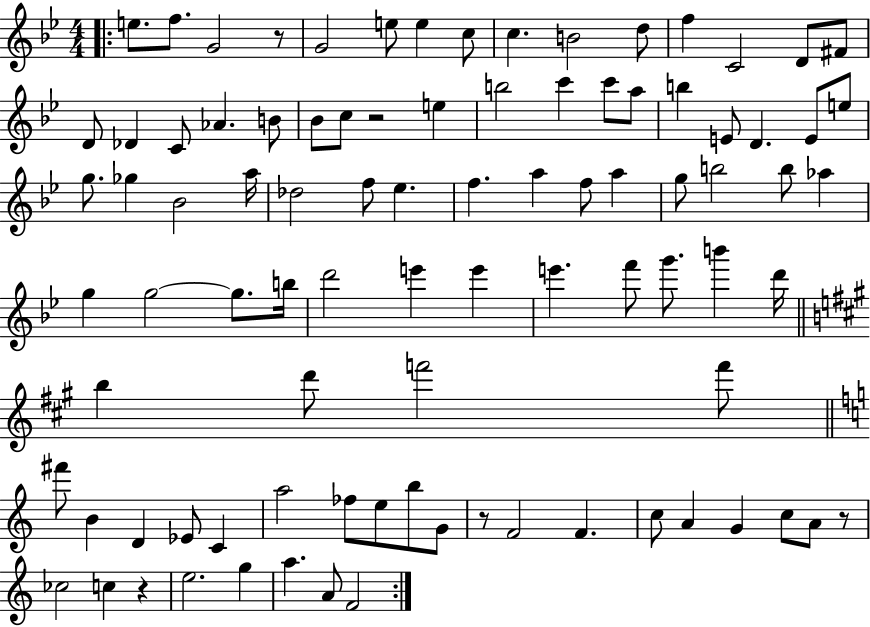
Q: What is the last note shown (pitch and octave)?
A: F4